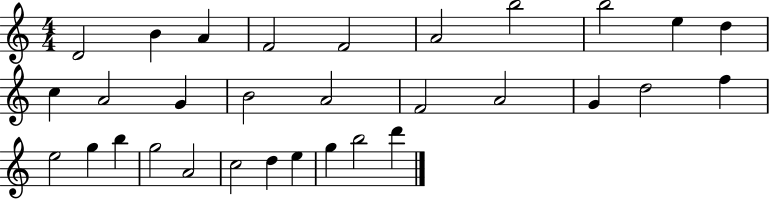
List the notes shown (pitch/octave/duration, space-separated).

D4/h B4/q A4/q F4/h F4/h A4/h B5/h B5/h E5/q D5/q C5/q A4/h G4/q B4/h A4/h F4/h A4/h G4/q D5/h F5/q E5/h G5/q B5/q G5/h A4/h C5/h D5/q E5/q G5/q B5/h D6/q